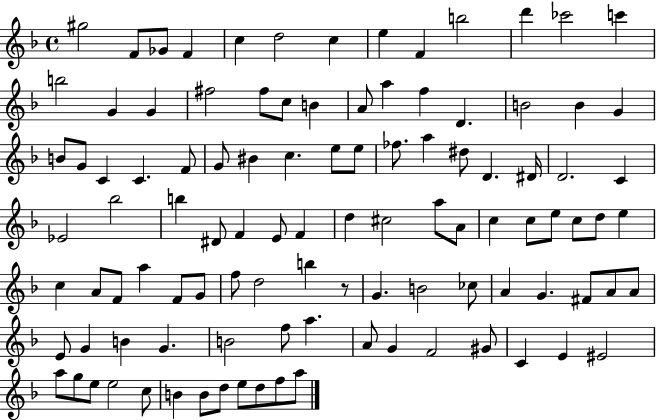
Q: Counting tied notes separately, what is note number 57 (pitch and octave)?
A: C5